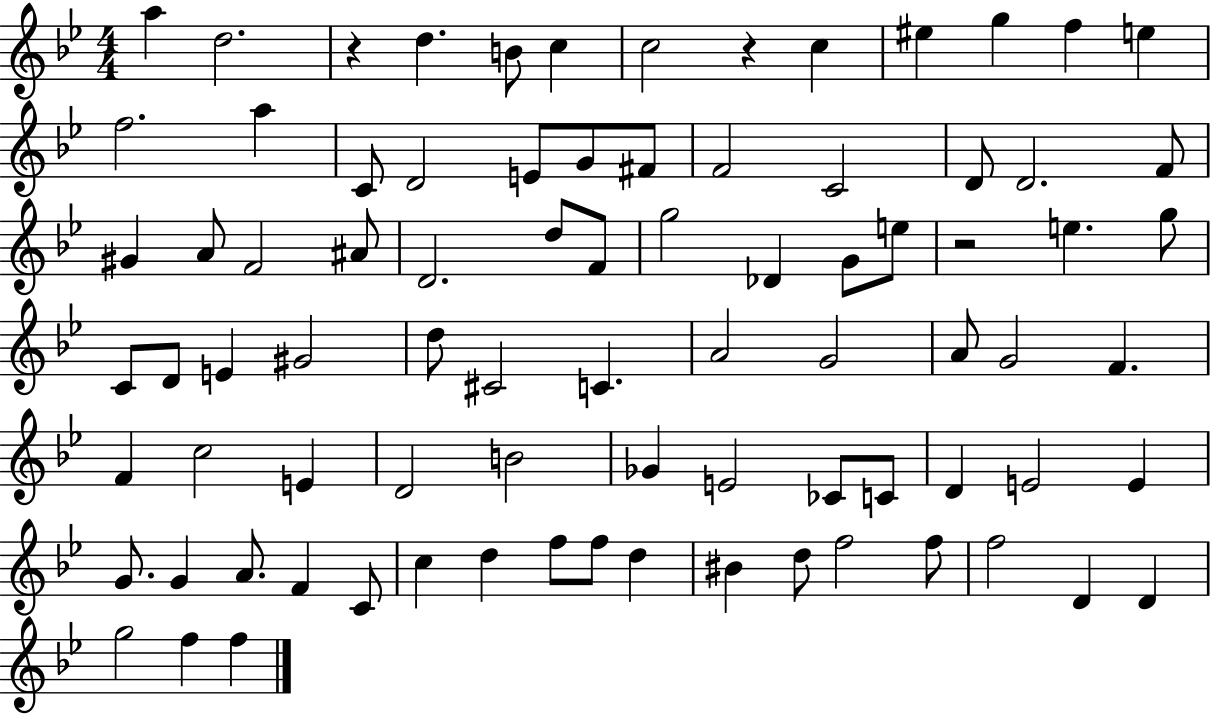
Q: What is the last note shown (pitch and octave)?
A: F5